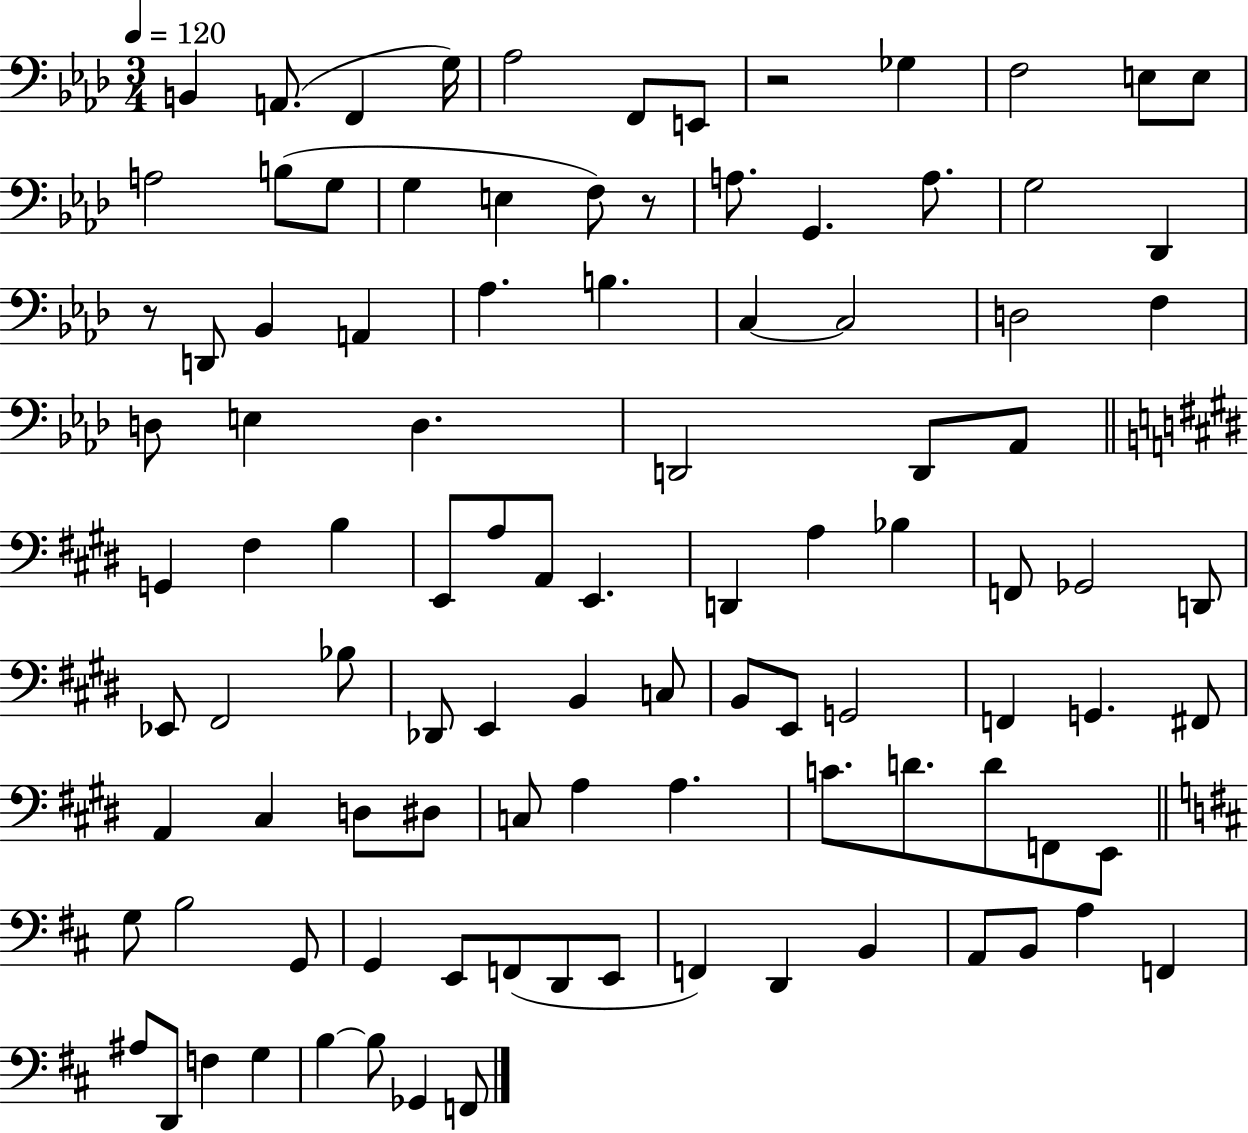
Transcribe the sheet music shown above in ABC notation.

X:1
T:
M:3/4
L:1/8
Q:1/4=120
K:Ab clef=bass
=B,,2 (=A,,3/2 F,,2 G,/2) | A,4 F,, =E,, | z4 _G,2 | F,4 =E, =E, |
=A,4 (=B, G, | G,2 =E,2 F,) z | =A,3/2 G,,3 =A,3/2 | G,4 D,,2 |
z =D,, B,,2 =A,,2 | A,3 =B,3 | C,2- C,4 | =D,4 F,2 |
=D, =E,2 =D,3 | =D,,4 =D,, A,, ||
K:E clef=bass
=G,,2 F,2 B,2 | E,, A, A,, E,,3 | =D,,2 A,2 _B,2 | =F,, _G,,4 =D,, |
_E,, F,,4 _B, | _D,, E,,2 B,,2 =C, | B,, E,, =G,,4 | =F,,2 =G,,3 ^F,, |
A,,2 C,2 =D, ^D, | =C, A,2 A,3 | =C3/2 =D3/2 =D =F,, E,, ||
K:D clef=bass
G, B,4 G,, | G,,2 E,, (=F,, D,, E,, | =F,,2) D,,2 B,,2 | A,, B,, A,2 =F,,2 |
^A, D,, =F,2 G,2 | B,2- B, _G,,2 =F,, |]